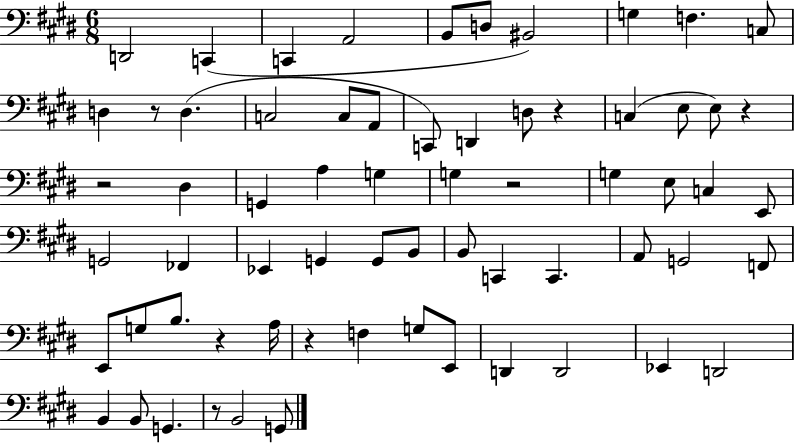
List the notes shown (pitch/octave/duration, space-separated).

D2/h C2/q C2/q A2/h B2/e D3/e B#2/h G3/q F3/q. C3/e D3/q R/e D3/q. C3/h C3/e A2/e C2/e D2/q D3/e R/q C3/q E3/e E3/e R/q R/h D#3/q G2/q A3/q G3/q G3/q R/h G3/q E3/e C3/q E2/e G2/h Fb2/q Eb2/q G2/q G2/e B2/e B2/e C2/q C2/q. A2/e G2/h F2/e E2/e G3/e B3/e. R/q A3/s R/q F3/q G3/e E2/e D2/q D2/h Eb2/q D2/h B2/q B2/e G2/q. R/e B2/h G2/e